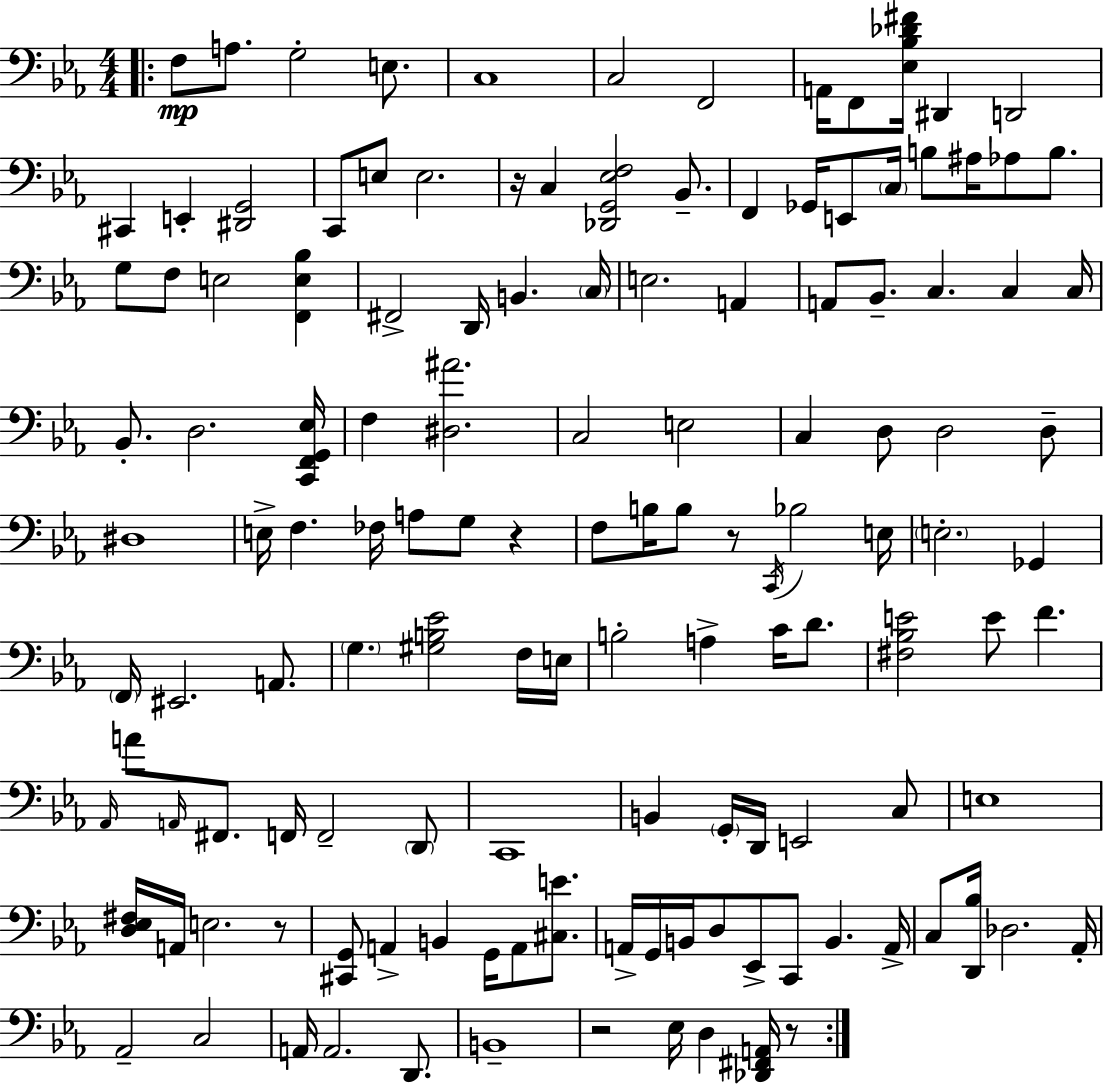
X:1
T:
M:4/4
L:1/8
K:Cm clef=bass
|: !mp!F, =A,3/2 .G,4 =E,3/2 | C,8 | C,4 F,,4 | =A,,/2 F,, [E,B,_D^F]/2 ^D,,2 =D,,4 |
^C,,2 .=E,,2 [^D,,G,,]4 | C,, =E, =E,6 | z/2 C,2 [_D,,G,,E,F,]4 !tenuto!B,,3/2 | F,,2 _G,,/2 =E,, C,/2 =B, ^A,/2 _A, =B,3/2 |
G, F, =E,4 [F,,=E,B,]2 | !accent!^F,,4 D,,/2 =B,,3 C,/2 | =E,6 =A,,2 | =A,, !tenuto!B,,3/2 C,3 C,2 C,/2 |
.B,,3/2 D,6 [C,,F,,G,,E,]/2 | F,2 [^D,^A]6 | C,4 =E,4 | C,2 D, D,4 !tenuto!D, |
^D,8 | !accent!=E,/2 F,3 _F,/2 =A, G, z2 | F, =B,/2 =B, z {/C,,/2} _B,4 =E,/2 | .=E,6 _G,,2 |
F,,/2 ^E,,6 =A,,3/2 | G,3 [^G,=B,E]4 F,/2 =E,/2 | .=B,4 !accent!=A,2 C/2 D3/2 | [^F,B,=E]4 =E =F3 |
{A,,/2} =A {=A,,/2} ^F,,3/2 =F,,/2 !tenuto!=F,,4 D,, | C,,8 | =B,,2 .G,,/2 D,,/2 =E,,4 C, | =E,8 |
[D,E,^F,]/2 =A,,/2 =E,6 z | [^C,,G,,] !accent!=A,,2 =B,,2 G,,/2 =A,, [^C,=E]3/2 | !accent!=A,,/2 G,,/2 =B,,/2 D, !accent!E,, C,, =B,,3 !accent!=A,,/2 | C, [D,,B,]/2 _D,6 .A,,/2 |
!tenuto!A,,4 C,4 | =A,,/2 =A,,6 D,,3/2 | !tenuto!=B,,8 | z4 E,/2 D,2 [_D,,^F,,=A,,]/2 z :|